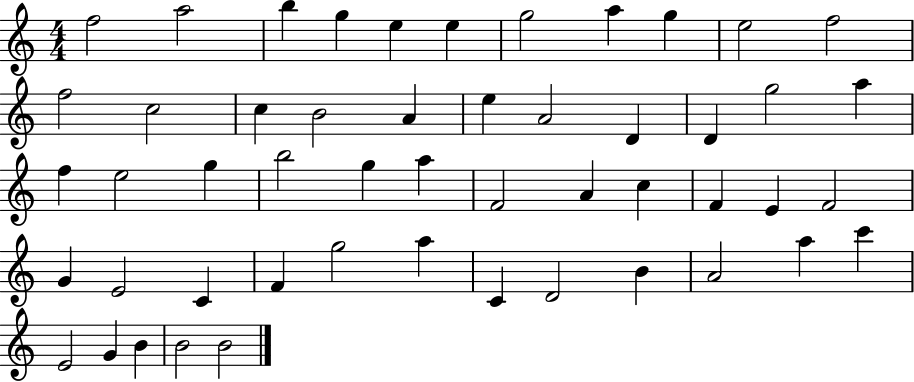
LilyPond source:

{
  \clef treble
  \numericTimeSignature
  \time 4/4
  \key c \major
  f''2 a''2 | b''4 g''4 e''4 e''4 | g''2 a''4 g''4 | e''2 f''2 | \break f''2 c''2 | c''4 b'2 a'4 | e''4 a'2 d'4 | d'4 g''2 a''4 | \break f''4 e''2 g''4 | b''2 g''4 a''4 | f'2 a'4 c''4 | f'4 e'4 f'2 | \break g'4 e'2 c'4 | f'4 g''2 a''4 | c'4 d'2 b'4 | a'2 a''4 c'''4 | \break e'2 g'4 b'4 | b'2 b'2 | \bar "|."
}